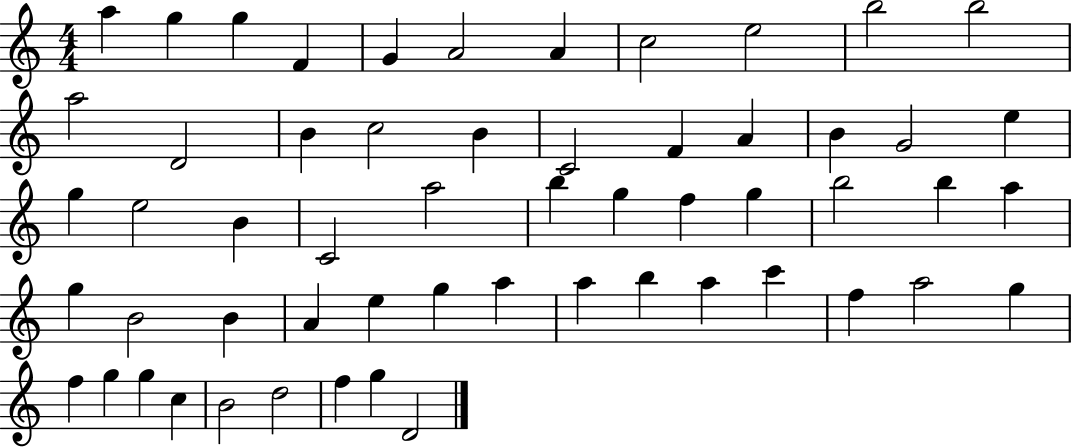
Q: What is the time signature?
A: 4/4